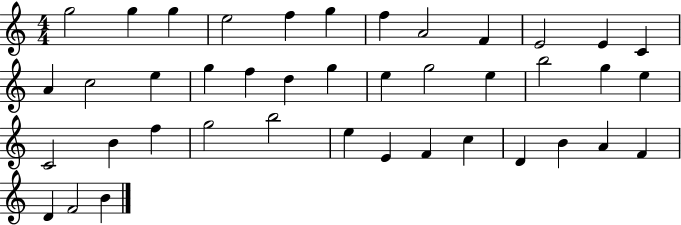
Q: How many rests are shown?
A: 0